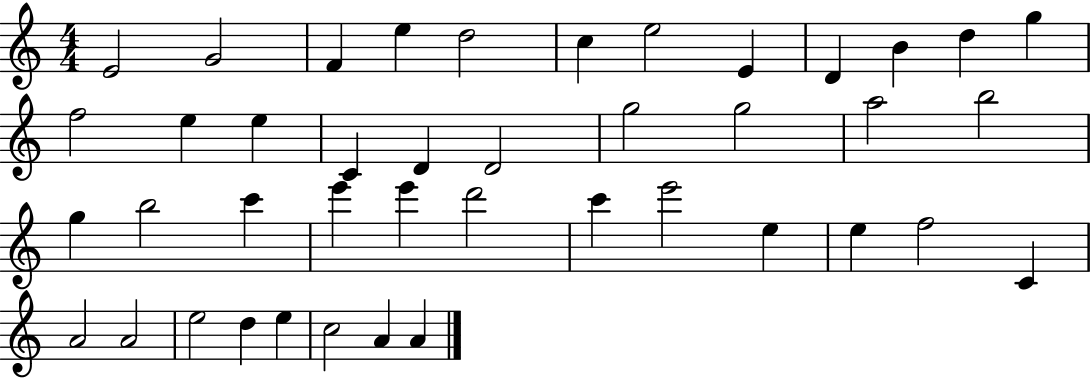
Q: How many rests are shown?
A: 0